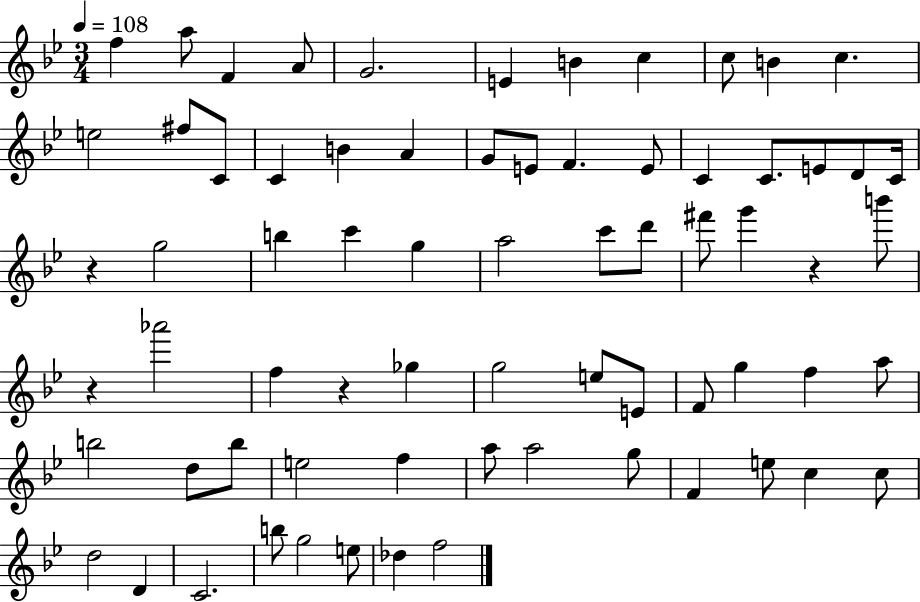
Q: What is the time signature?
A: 3/4